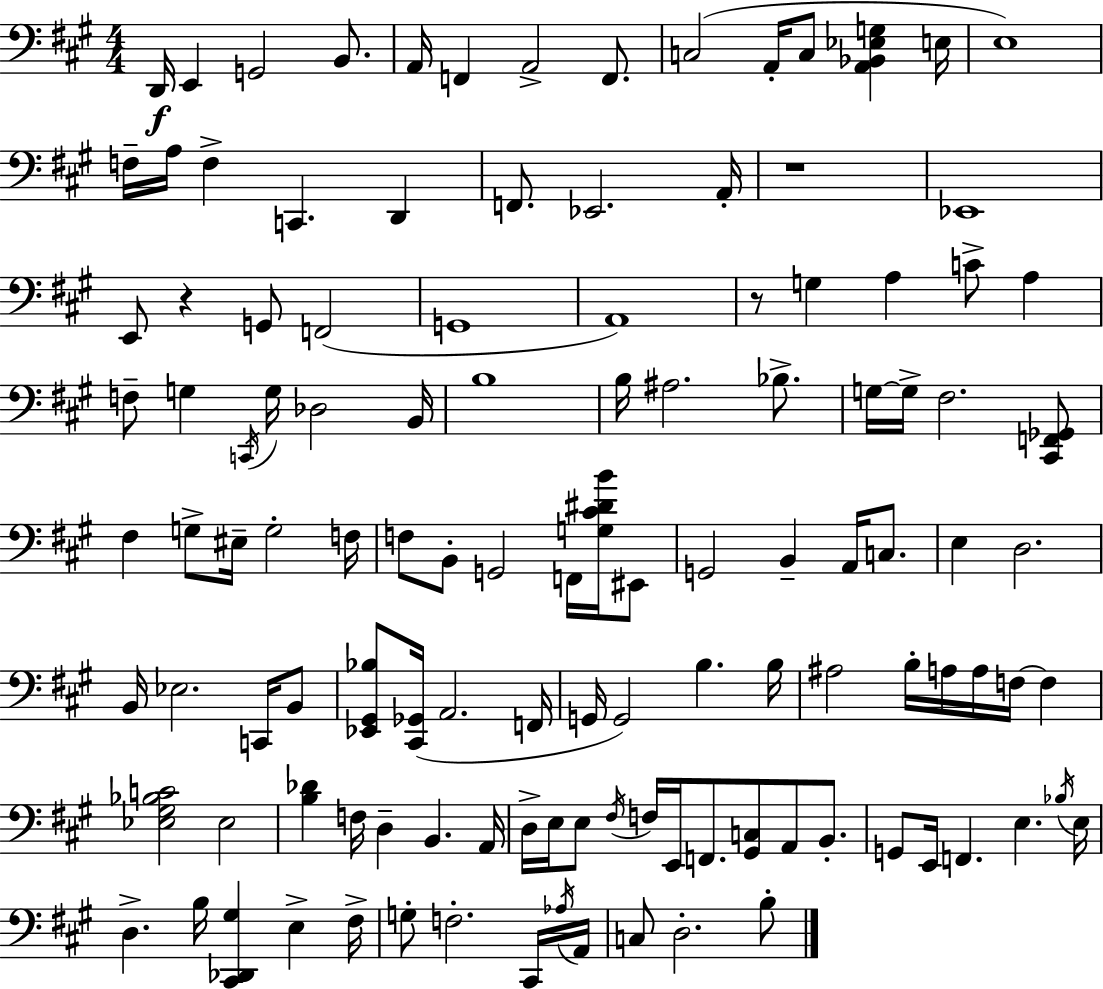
{
  \clef bass
  \numericTimeSignature
  \time 4/4
  \key a \major
  d,16\f e,4 g,2 b,8. | a,16 f,4 a,2-> f,8. | c2( a,16-. c8 <a, bes, ees g>4 e16 | e1) | \break f16-- a16 f4-> c,4. d,4 | f,8. ees,2. a,16-. | r1 | ees,1 | \break e,8 r4 g,8 f,2( | g,1 | a,1) | r8 g4 a4 c'8-> a4 | \break f8-- g4 \acciaccatura { c,16 } g16 des2 b,16 | b1 | b16 ais2. bes8.-> | g16~ g16-> fis2. <cis, f, ges,>8 | \break fis4 g8-> eis16-- g2-. f16 | f8 b,8-. g,2 f,16 <g cis' dis' b'>16 eis,8 | g,2 b,4-- a,16 c8. | e4 d2. | \break b,16 ees2. c,16 b,8 | <ees, gis, bes>8 <cis, ges,>16( a,2. f,16 | g,16 g,2) b4. b16 | ais2 b16-. a16 a16 f16~ f4 | \break <ees gis bes c'>2 ees2 | <b des'>4 f16 d4-- b,4. a,16 | d16-> e16 e8 \acciaccatura { fis16 } f16 e,16 f,8. <gis, c>8 a,8 b,8.-. | g,8 e,16 f,4. e4. \acciaccatura { bes16 } e16 | \break d4.-> b16 <cis, des, gis>4 e4-> fis16-> | g8-. f2.-. cis,16 \acciaccatura { aes16 } a,16 | c8 d2.-. b8-. | \bar "|."
}